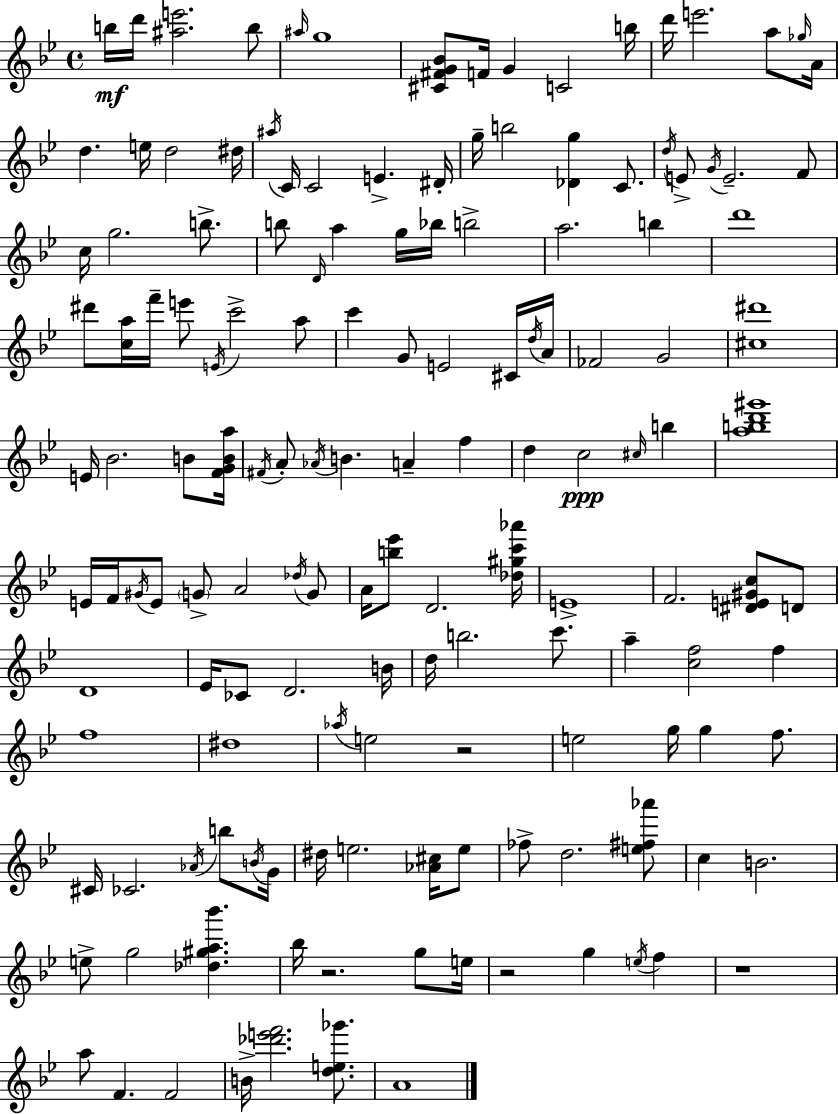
{
  \clef treble
  \time 4/4
  \defaultTimeSignature
  \key bes \major
  b''16\mf d'''16 <ais'' e'''>2. b''8 | \grace { ais''16 } g''1 | <cis' fis' g' bes'>8 f'16 g'4 c'2 b''16 | d'''16 e'''2. a''8 \grace { ges''16 } a'16 | \break d''4. e''16 d''2 dis''16 | \acciaccatura { ais''16 } c'16 c'2 e'4.-> dis'16-. | g''16-- b''2 <des' g''>4 c'8. | \acciaccatura { d''16 } e'8-> \acciaccatura { g'16 } e'2.-- f'8 | \break c''16 g''2. b''8.-> | b''8 \grace { d'16 } a''4 g''16 bes''16 b''2-> | a''2. b''4 | d'''1 | \break dis'''8 <c'' a''>16 f'''16-- e'''8 \acciaccatura { e'16 } c'''2-> a''8 | c'''4 g'8 e'2 cis'16 \acciaccatura { d''16 } a'16 | fes'2 g'2 | <cis'' dis'''>1 | \break e'16 bes'2. b'8 <f' g' b' a''>16 | \acciaccatura { fis'16 } a'8-. \acciaccatura { aes'16 } b'4. a'4-- f''4 | d''4 c''2\ppp \grace { cis''16 } b''4 | <a'' b'' d''' gis'''>1 | \break e'16 f'16 \acciaccatura { gis'16 } e'8 \parenthesize g'8-> a'2 \acciaccatura { des''16 } g'8 | a'16 <b'' ees'''>8 d'2. <des'' gis'' c''' aes'''>16 | e'1-> | f'2. <dis' e' gis' c''>8 d'8 | \break d'1 | ees'16 ces'8 d'2. b'16 | d''16 b''2. c'''8. | a''4-- <c'' f''>2 f''4 | \break f''1 | dis''1 | \acciaccatura { aes''16 } e''2 r2 | e''2 g''16 g''4 f''8. | \break cis'16 ces'2. \acciaccatura { aes'16 } b''8 \acciaccatura { b'16 } g'16 | dis''16 e''2. <aes' cis''>16 e''8 | fes''8-> d''2. <e'' fis'' aes'''>8 | c''4 b'2. | \break e''8-> g''2 <des'' gis'' a'' bes'''>4. | bes''16 r2. g''8 e''16 | r2 g''4 \acciaccatura { e''16 } f''4 | r1 | \break a''8 f'4. f'2 | b'16-> <des''' e''' f'''>2. <d'' e'' ges'''>8. | a'1 | \bar "|."
}